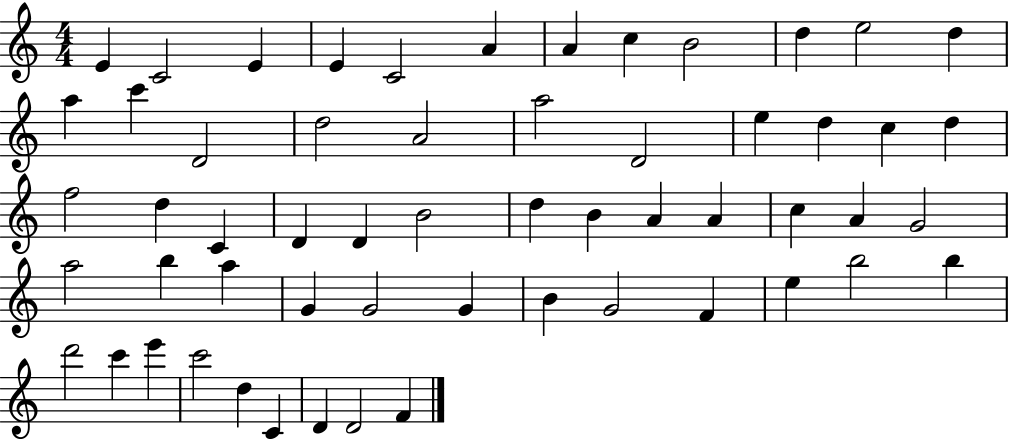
X:1
T:
M:4/4
L:1/8
K:C
E2 C4 E2 | E2 C4 A2 | A2 c2 B4 | d2 e4 d2 |
a2 c'2 D4 | d4 A4 | a4 D4 | e2 d2 c2 d2 |
f4 d2 C2 | D2 D2 B4 | d2 B2 A2 A2 | c2 A2 G4 |
a4 b2 a2 | G2 G4 G2 | B2 G4 F2 | e2 b4 b2 |
d'4 c'2 e'2 | c'4 d2 C2 | D2 D4 F2 |]